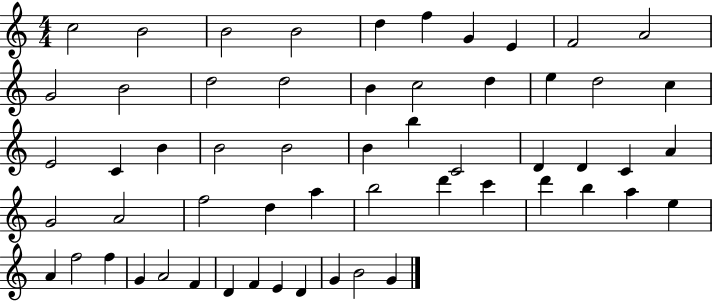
{
  \clef treble
  \numericTimeSignature
  \time 4/4
  \key c \major
  c''2 b'2 | b'2 b'2 | d''4 f''4 g'4 e'4 | f'2 a'2 | \break g'2 b'2 | d''2 d''2 | b'4 c''2 d''4 | e''4 d''2 c''4 | \break e'2 c'4 b'4 | b'2 b'2 | b'4 b''4 c'2 | d'4 d'4 c'4 a'4 | \break g'2 a'2 | f''2 d''4 a''4 | b''2 d'''4 c'''4 | d'''4 b''4 a''4 e''4 | \break a'4 f''2 f''4 | g'4 a'2 f'4 | d'4 f'4 e'4 d'4 | g'4 b'2 g'4 | \break \bar "|."
}